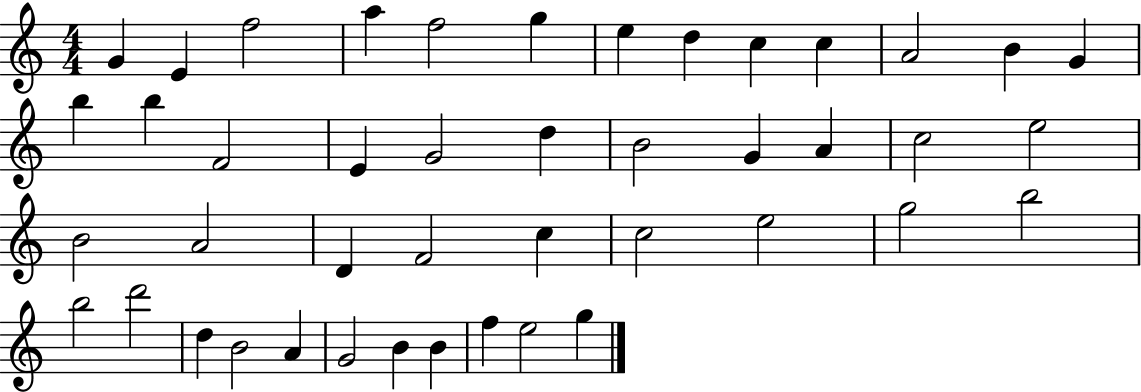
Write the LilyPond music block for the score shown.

{
  \clef treble
  \numericTimeSignature
  \time 4/4
  \key c \major
  g'4 e'4 f''2 | a''4 f''2 g''4 | e''4 d''4 c''4 c''4 | a'2 b'4 g'4 | \break b''4 b''4 f'2 | e'4 g'2 d''4 | b'2 g'4 a'4 | c''2 e''2 | \break b'2 a'2 | d'4 f'2 c''4 | c''2 e''2 | g''2 b''2 | \break b''2 d'''2 | d''4 b'2 a'4 | g'2 b'4 b'4 | f''4 e''2 g''4 | \break \bar "|."
}